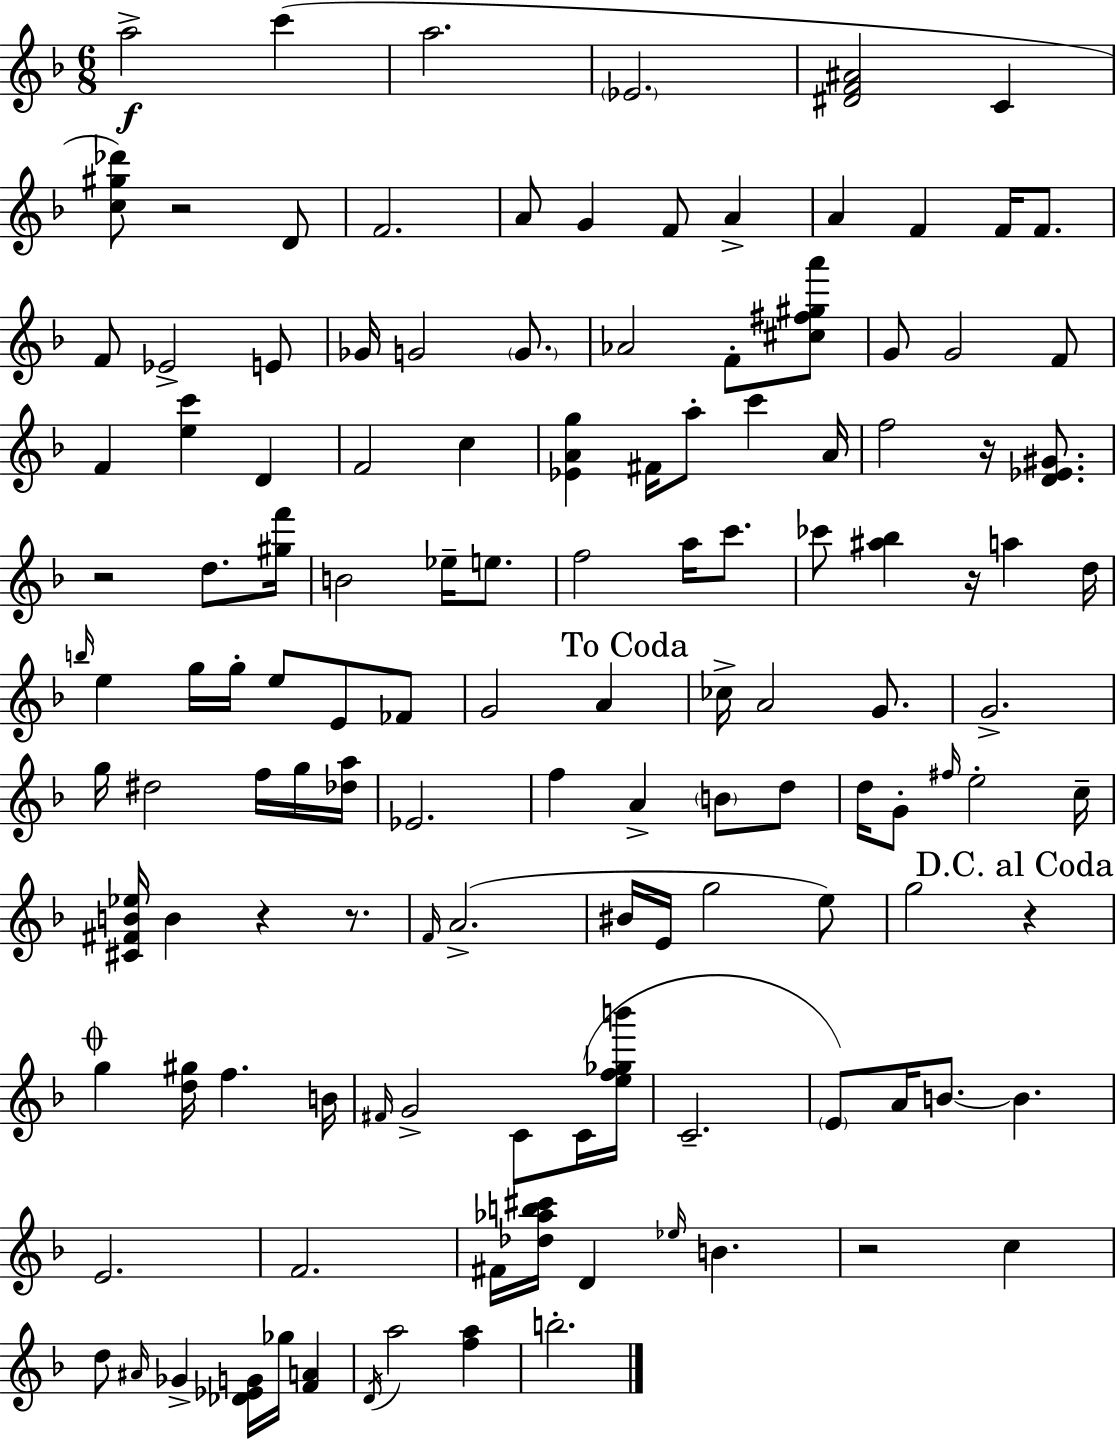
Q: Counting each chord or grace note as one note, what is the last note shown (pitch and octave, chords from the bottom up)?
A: B5